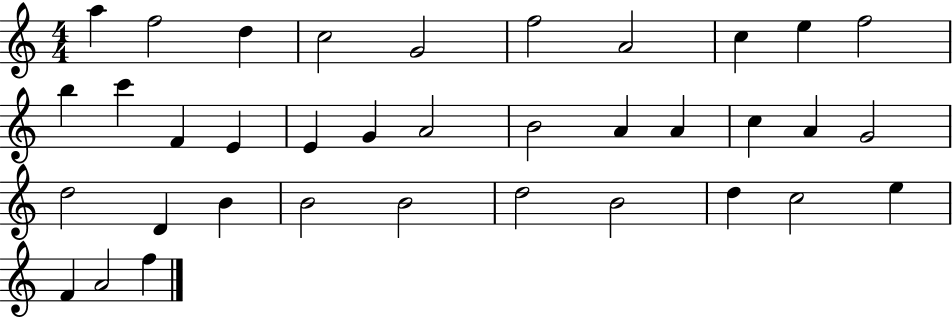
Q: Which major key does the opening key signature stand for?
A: C major